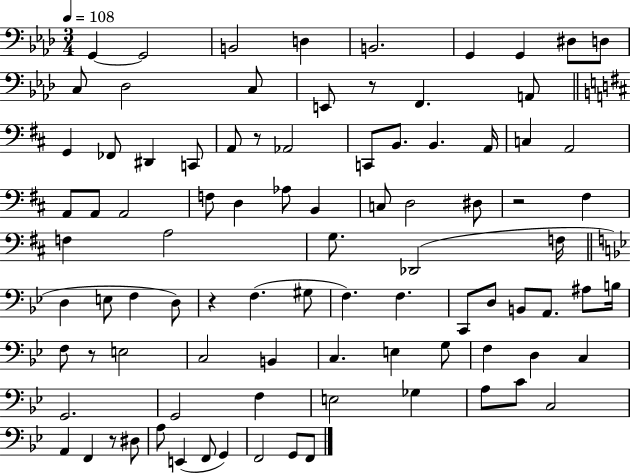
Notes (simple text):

G2/q G2/h B2/h D3/q B2/h. G2/q G2/q D#3/e D3/e C3/e Db3/h C3/e E2/e R/e F2/q. A2/e G2/q Fb2/e D#2/q C2/e A2/e R/e Ab2/h C2/e B2/e. B2/q. A2/s C3/q A2/h A2/e A2/e A2/h F3/e D3/q Ab3/e B2/q C3/e D3/h D#3/e R/h F#3/q F3/q A3/h G3/e. Db2/h F3/s D3/q E3/e F3/q D3/e R/q F3/q. G#3/e F3/q. F3/q. C2/e D3/e B2/e A2/e. A#3/e B3/s F3/e R/e E3/h C3/h B2/q C3/q. E3/q G3/e F3/q D3/q C3/q G2/h. G2/h F3/q E3/h Gb3/q A3/e C4/e C3/h A2/q F2/q R/e D#3/e A3/e E2/q F2/e G2/q F2/h G2/e F2/e